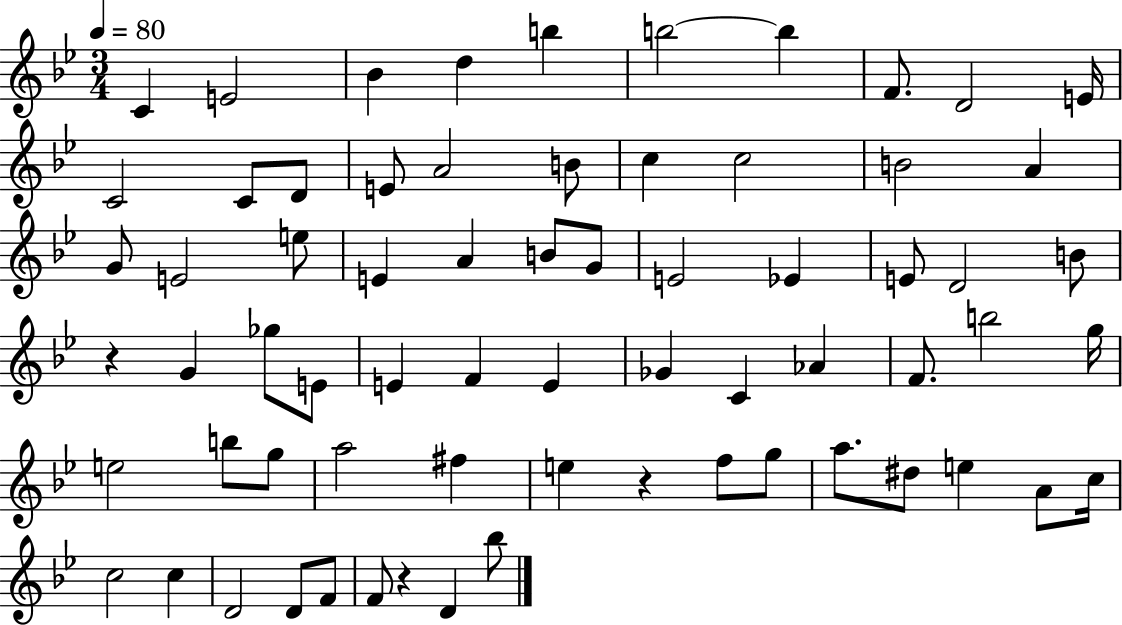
{
  \clef treble
  \numericTimeSignature
  \time 3/4
  \key bes \major
  \tempo 4 = 80
  c'4 e'2 | bes'4 d''4 b''4 | b''2~ b''4 | f'8. d'2 e'16 | \break c'2 c'8 d'8 | e'8 a'2 b'8 | c''4 c''2 | b'2 a'4 | \break g'8 e'2 e''8 | e'4 a'4 b'8 g'8 | e'2 ees'4 | e'8 d'2 b'8 | \break r4 g'4 ges''8 e'8 | e'4 f'4 e'4 | ges'4 c'4 aes'4 | f'8. b''2 g''16 | \break e''2 b''8 g''8 | a''2 fis''4 | e''4 r4 f''8 g''8 | a''8. dis''8 e''4 a'8 c''16 | \break c''2 c''4 | d'2 d'8 f'8 | f'8 r4 d'4 bes''8 | \bar "|."
}